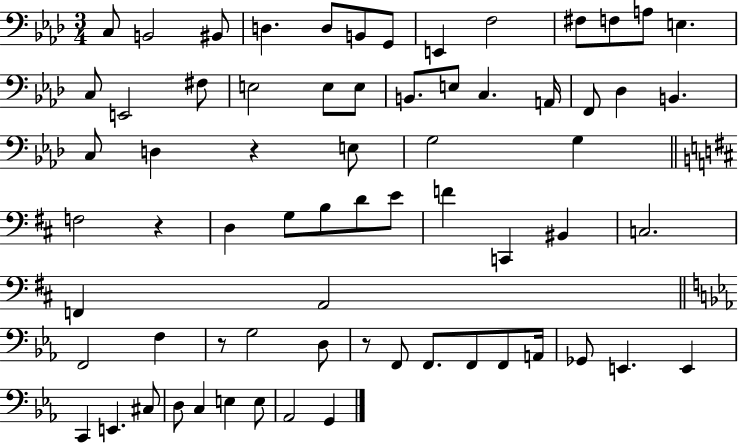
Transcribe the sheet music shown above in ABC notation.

X:1
T:
M:3/4
L:1/8
K:Ab clef=bass
C, =B,,4 ^B,, | =D,3 =D, =B,, G,, | =E,,2 F,4 | ^F, =F, =A, =E,3 |
C, =E,,4 ^F, | =E,4 =E, =E, | =B,,3/2 =E, C,3 =A,,/2 | F,, D,2 =B,,3 |
C, =D,2 z2 =E, | G,4 G,2 ||
K:D clef=bass
=F,4 z2 | D,2 G, B, D E | =F2 =C,,2 ^B,,2 | =C,6 |
=F,,2 A,,4 ||
K:Cm clef=bass
F,,4 F,2 | z G,4 D, | z F,, F,,3/2 F,, F,, =A,,/2 | _G,, =E,,3 =E,,2 |
C,,2 =E,,3 ^C, | D, C,2 =E,2 =E, | A,,4 G,,2 |]